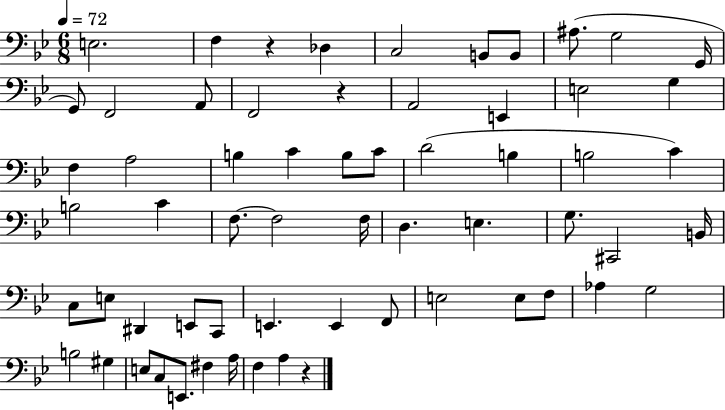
{
  \clef bass
  \numericTimeSignature
  \time 6/8
  \key bes \major
  \tempo 4 = 72
  e2. | f4 r4 des4 | c2 b,8 b,8 | ais8.( g2 g,16 | \break g,8) f,2 a,8 | f,2 r4 | a,2 e,4 | e2 g4 | \break f4 a2 | b4 c'4 b8 c'8 | d'2( b4 | b2 c'4) | \break b2 c'4 | f8.~ f2 f16 | d4. e4. | g8. cis,2 b,16 | \break c8 e8 dis,4 e,8 c,8 | e,4. e,4 f,8 | e2 e8 f8 | aes4 g2 | \break b2 gis4 | e8 c8 e,8. fis4 a16 | f4 a4 r4 | \bar "|."
}